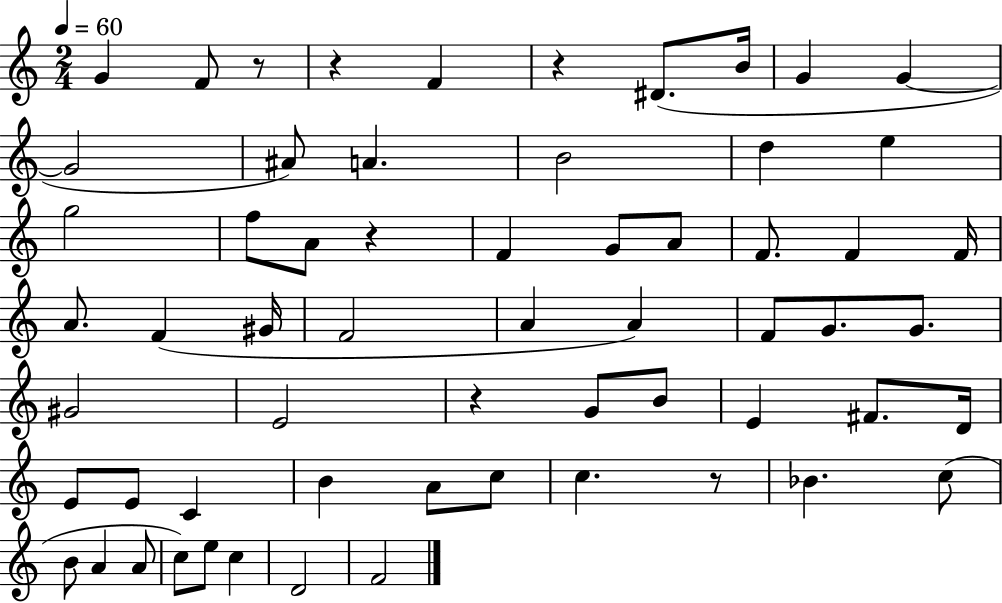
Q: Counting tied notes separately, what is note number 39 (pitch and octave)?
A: E4